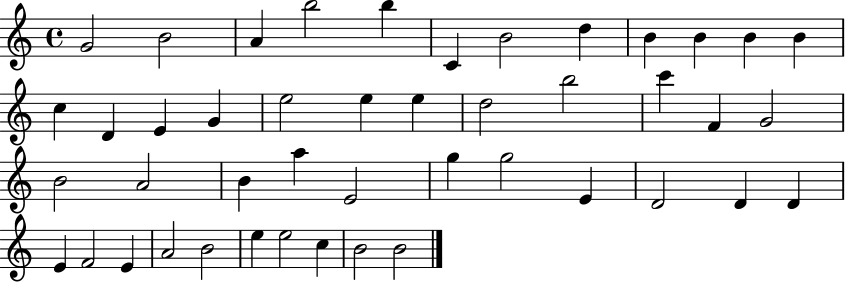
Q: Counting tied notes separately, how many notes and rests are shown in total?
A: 45